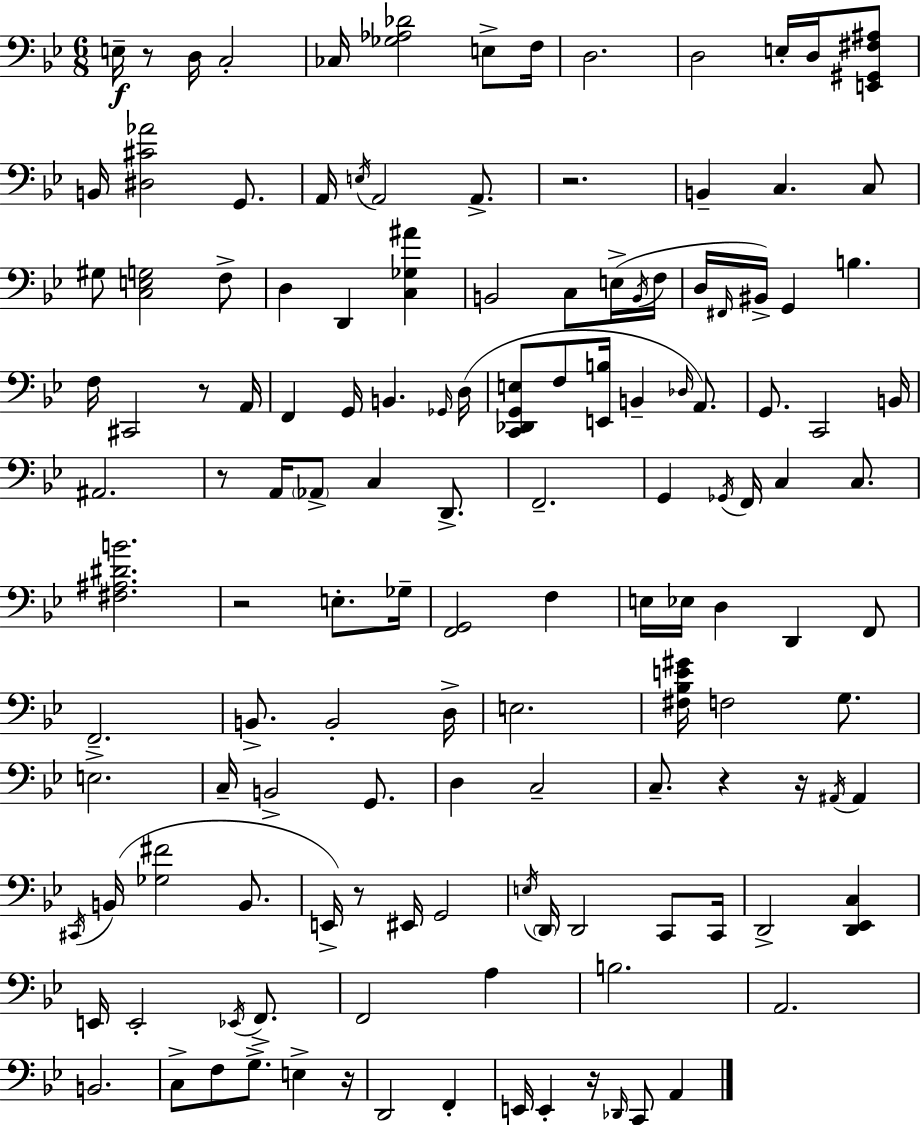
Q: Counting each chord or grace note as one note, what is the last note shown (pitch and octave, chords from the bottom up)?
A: A2